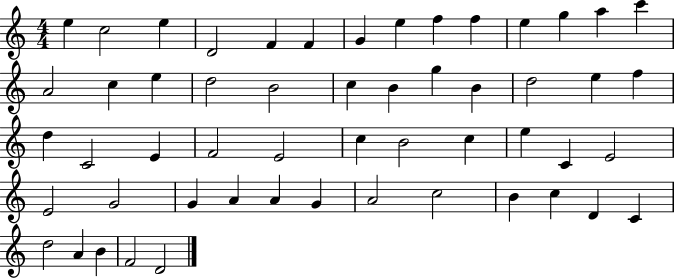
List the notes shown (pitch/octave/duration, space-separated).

E5/q C5/h E5/q D4/h F4/q F4/q G4/q E5/q F5/q F5/q E5/q G5/q A5/q C6/q A4/h C5/q E5/q D5/h B4/h C5/q B4/q G5/q B4/q D5/h E5/q F5/q D5/q C4/h E4/q F4/h E4/h C5/q B4/h C5/q E5/q C4/q E4/h E4/h G4/h G4/q A4/q A4/q G4/q A4/h C5/h B4/q C5/q D4/q C4/q D5/h A4/q B4/q F4/h D4/h